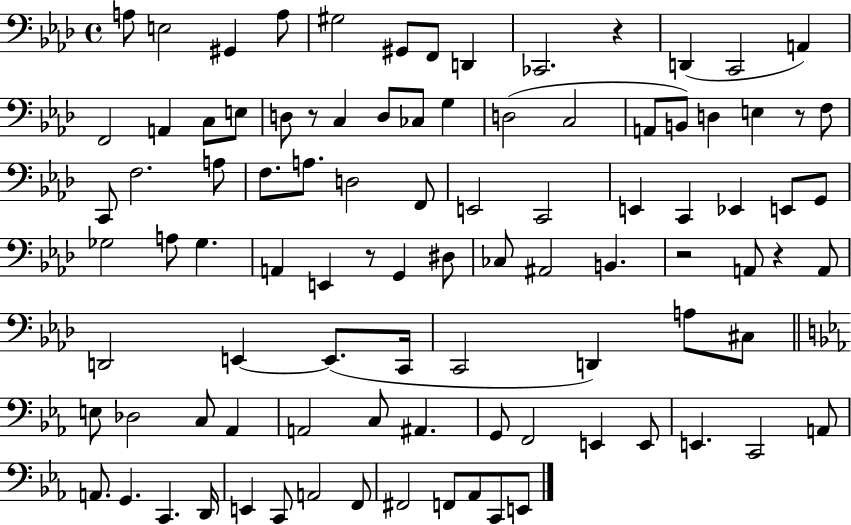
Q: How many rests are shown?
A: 6